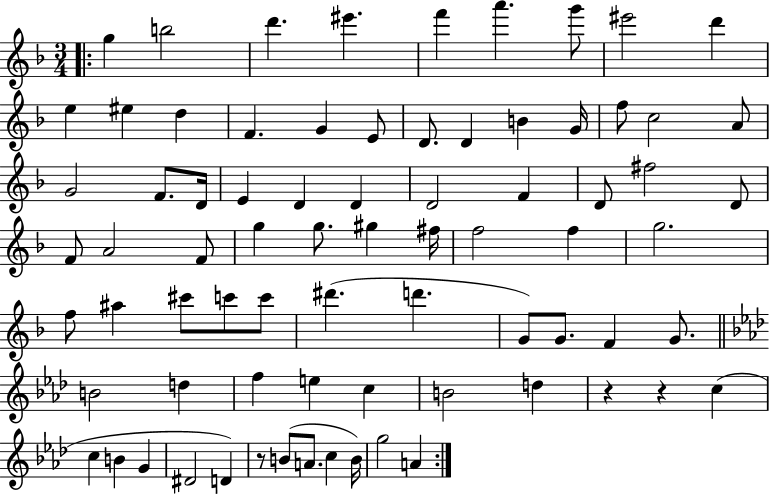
G5/q B5/h D6/q. E#6/q. F6/q A6/q. G6/e E#6/h D6/q E5/q E#5/q D5/q F4/q. G4/q E4/e D4/e. D4/q B4/q G4/s F5/e C5/h A4/e G4/h F4/e. D4/s E4/q D4/q D4/q D4/h F4/q D4/e F#5/h D4/e F4/e A4/h F4/e G5/q G5/e. G#5/q F#5/s F5/h F5/q G5/h. F5/e A#5/q C#6/e C6/e C6/e D#6/q. D6/q. G4/e G4/e. F4/q G4/e. B4/h D5/q F5/q E5/q C5/q B4/h D5/q R/q R/q C5/q C5/q B4/q G4/q D#4/h D4/q R/e B4/e A4/e. C5/q B4/s G5/h A4/q